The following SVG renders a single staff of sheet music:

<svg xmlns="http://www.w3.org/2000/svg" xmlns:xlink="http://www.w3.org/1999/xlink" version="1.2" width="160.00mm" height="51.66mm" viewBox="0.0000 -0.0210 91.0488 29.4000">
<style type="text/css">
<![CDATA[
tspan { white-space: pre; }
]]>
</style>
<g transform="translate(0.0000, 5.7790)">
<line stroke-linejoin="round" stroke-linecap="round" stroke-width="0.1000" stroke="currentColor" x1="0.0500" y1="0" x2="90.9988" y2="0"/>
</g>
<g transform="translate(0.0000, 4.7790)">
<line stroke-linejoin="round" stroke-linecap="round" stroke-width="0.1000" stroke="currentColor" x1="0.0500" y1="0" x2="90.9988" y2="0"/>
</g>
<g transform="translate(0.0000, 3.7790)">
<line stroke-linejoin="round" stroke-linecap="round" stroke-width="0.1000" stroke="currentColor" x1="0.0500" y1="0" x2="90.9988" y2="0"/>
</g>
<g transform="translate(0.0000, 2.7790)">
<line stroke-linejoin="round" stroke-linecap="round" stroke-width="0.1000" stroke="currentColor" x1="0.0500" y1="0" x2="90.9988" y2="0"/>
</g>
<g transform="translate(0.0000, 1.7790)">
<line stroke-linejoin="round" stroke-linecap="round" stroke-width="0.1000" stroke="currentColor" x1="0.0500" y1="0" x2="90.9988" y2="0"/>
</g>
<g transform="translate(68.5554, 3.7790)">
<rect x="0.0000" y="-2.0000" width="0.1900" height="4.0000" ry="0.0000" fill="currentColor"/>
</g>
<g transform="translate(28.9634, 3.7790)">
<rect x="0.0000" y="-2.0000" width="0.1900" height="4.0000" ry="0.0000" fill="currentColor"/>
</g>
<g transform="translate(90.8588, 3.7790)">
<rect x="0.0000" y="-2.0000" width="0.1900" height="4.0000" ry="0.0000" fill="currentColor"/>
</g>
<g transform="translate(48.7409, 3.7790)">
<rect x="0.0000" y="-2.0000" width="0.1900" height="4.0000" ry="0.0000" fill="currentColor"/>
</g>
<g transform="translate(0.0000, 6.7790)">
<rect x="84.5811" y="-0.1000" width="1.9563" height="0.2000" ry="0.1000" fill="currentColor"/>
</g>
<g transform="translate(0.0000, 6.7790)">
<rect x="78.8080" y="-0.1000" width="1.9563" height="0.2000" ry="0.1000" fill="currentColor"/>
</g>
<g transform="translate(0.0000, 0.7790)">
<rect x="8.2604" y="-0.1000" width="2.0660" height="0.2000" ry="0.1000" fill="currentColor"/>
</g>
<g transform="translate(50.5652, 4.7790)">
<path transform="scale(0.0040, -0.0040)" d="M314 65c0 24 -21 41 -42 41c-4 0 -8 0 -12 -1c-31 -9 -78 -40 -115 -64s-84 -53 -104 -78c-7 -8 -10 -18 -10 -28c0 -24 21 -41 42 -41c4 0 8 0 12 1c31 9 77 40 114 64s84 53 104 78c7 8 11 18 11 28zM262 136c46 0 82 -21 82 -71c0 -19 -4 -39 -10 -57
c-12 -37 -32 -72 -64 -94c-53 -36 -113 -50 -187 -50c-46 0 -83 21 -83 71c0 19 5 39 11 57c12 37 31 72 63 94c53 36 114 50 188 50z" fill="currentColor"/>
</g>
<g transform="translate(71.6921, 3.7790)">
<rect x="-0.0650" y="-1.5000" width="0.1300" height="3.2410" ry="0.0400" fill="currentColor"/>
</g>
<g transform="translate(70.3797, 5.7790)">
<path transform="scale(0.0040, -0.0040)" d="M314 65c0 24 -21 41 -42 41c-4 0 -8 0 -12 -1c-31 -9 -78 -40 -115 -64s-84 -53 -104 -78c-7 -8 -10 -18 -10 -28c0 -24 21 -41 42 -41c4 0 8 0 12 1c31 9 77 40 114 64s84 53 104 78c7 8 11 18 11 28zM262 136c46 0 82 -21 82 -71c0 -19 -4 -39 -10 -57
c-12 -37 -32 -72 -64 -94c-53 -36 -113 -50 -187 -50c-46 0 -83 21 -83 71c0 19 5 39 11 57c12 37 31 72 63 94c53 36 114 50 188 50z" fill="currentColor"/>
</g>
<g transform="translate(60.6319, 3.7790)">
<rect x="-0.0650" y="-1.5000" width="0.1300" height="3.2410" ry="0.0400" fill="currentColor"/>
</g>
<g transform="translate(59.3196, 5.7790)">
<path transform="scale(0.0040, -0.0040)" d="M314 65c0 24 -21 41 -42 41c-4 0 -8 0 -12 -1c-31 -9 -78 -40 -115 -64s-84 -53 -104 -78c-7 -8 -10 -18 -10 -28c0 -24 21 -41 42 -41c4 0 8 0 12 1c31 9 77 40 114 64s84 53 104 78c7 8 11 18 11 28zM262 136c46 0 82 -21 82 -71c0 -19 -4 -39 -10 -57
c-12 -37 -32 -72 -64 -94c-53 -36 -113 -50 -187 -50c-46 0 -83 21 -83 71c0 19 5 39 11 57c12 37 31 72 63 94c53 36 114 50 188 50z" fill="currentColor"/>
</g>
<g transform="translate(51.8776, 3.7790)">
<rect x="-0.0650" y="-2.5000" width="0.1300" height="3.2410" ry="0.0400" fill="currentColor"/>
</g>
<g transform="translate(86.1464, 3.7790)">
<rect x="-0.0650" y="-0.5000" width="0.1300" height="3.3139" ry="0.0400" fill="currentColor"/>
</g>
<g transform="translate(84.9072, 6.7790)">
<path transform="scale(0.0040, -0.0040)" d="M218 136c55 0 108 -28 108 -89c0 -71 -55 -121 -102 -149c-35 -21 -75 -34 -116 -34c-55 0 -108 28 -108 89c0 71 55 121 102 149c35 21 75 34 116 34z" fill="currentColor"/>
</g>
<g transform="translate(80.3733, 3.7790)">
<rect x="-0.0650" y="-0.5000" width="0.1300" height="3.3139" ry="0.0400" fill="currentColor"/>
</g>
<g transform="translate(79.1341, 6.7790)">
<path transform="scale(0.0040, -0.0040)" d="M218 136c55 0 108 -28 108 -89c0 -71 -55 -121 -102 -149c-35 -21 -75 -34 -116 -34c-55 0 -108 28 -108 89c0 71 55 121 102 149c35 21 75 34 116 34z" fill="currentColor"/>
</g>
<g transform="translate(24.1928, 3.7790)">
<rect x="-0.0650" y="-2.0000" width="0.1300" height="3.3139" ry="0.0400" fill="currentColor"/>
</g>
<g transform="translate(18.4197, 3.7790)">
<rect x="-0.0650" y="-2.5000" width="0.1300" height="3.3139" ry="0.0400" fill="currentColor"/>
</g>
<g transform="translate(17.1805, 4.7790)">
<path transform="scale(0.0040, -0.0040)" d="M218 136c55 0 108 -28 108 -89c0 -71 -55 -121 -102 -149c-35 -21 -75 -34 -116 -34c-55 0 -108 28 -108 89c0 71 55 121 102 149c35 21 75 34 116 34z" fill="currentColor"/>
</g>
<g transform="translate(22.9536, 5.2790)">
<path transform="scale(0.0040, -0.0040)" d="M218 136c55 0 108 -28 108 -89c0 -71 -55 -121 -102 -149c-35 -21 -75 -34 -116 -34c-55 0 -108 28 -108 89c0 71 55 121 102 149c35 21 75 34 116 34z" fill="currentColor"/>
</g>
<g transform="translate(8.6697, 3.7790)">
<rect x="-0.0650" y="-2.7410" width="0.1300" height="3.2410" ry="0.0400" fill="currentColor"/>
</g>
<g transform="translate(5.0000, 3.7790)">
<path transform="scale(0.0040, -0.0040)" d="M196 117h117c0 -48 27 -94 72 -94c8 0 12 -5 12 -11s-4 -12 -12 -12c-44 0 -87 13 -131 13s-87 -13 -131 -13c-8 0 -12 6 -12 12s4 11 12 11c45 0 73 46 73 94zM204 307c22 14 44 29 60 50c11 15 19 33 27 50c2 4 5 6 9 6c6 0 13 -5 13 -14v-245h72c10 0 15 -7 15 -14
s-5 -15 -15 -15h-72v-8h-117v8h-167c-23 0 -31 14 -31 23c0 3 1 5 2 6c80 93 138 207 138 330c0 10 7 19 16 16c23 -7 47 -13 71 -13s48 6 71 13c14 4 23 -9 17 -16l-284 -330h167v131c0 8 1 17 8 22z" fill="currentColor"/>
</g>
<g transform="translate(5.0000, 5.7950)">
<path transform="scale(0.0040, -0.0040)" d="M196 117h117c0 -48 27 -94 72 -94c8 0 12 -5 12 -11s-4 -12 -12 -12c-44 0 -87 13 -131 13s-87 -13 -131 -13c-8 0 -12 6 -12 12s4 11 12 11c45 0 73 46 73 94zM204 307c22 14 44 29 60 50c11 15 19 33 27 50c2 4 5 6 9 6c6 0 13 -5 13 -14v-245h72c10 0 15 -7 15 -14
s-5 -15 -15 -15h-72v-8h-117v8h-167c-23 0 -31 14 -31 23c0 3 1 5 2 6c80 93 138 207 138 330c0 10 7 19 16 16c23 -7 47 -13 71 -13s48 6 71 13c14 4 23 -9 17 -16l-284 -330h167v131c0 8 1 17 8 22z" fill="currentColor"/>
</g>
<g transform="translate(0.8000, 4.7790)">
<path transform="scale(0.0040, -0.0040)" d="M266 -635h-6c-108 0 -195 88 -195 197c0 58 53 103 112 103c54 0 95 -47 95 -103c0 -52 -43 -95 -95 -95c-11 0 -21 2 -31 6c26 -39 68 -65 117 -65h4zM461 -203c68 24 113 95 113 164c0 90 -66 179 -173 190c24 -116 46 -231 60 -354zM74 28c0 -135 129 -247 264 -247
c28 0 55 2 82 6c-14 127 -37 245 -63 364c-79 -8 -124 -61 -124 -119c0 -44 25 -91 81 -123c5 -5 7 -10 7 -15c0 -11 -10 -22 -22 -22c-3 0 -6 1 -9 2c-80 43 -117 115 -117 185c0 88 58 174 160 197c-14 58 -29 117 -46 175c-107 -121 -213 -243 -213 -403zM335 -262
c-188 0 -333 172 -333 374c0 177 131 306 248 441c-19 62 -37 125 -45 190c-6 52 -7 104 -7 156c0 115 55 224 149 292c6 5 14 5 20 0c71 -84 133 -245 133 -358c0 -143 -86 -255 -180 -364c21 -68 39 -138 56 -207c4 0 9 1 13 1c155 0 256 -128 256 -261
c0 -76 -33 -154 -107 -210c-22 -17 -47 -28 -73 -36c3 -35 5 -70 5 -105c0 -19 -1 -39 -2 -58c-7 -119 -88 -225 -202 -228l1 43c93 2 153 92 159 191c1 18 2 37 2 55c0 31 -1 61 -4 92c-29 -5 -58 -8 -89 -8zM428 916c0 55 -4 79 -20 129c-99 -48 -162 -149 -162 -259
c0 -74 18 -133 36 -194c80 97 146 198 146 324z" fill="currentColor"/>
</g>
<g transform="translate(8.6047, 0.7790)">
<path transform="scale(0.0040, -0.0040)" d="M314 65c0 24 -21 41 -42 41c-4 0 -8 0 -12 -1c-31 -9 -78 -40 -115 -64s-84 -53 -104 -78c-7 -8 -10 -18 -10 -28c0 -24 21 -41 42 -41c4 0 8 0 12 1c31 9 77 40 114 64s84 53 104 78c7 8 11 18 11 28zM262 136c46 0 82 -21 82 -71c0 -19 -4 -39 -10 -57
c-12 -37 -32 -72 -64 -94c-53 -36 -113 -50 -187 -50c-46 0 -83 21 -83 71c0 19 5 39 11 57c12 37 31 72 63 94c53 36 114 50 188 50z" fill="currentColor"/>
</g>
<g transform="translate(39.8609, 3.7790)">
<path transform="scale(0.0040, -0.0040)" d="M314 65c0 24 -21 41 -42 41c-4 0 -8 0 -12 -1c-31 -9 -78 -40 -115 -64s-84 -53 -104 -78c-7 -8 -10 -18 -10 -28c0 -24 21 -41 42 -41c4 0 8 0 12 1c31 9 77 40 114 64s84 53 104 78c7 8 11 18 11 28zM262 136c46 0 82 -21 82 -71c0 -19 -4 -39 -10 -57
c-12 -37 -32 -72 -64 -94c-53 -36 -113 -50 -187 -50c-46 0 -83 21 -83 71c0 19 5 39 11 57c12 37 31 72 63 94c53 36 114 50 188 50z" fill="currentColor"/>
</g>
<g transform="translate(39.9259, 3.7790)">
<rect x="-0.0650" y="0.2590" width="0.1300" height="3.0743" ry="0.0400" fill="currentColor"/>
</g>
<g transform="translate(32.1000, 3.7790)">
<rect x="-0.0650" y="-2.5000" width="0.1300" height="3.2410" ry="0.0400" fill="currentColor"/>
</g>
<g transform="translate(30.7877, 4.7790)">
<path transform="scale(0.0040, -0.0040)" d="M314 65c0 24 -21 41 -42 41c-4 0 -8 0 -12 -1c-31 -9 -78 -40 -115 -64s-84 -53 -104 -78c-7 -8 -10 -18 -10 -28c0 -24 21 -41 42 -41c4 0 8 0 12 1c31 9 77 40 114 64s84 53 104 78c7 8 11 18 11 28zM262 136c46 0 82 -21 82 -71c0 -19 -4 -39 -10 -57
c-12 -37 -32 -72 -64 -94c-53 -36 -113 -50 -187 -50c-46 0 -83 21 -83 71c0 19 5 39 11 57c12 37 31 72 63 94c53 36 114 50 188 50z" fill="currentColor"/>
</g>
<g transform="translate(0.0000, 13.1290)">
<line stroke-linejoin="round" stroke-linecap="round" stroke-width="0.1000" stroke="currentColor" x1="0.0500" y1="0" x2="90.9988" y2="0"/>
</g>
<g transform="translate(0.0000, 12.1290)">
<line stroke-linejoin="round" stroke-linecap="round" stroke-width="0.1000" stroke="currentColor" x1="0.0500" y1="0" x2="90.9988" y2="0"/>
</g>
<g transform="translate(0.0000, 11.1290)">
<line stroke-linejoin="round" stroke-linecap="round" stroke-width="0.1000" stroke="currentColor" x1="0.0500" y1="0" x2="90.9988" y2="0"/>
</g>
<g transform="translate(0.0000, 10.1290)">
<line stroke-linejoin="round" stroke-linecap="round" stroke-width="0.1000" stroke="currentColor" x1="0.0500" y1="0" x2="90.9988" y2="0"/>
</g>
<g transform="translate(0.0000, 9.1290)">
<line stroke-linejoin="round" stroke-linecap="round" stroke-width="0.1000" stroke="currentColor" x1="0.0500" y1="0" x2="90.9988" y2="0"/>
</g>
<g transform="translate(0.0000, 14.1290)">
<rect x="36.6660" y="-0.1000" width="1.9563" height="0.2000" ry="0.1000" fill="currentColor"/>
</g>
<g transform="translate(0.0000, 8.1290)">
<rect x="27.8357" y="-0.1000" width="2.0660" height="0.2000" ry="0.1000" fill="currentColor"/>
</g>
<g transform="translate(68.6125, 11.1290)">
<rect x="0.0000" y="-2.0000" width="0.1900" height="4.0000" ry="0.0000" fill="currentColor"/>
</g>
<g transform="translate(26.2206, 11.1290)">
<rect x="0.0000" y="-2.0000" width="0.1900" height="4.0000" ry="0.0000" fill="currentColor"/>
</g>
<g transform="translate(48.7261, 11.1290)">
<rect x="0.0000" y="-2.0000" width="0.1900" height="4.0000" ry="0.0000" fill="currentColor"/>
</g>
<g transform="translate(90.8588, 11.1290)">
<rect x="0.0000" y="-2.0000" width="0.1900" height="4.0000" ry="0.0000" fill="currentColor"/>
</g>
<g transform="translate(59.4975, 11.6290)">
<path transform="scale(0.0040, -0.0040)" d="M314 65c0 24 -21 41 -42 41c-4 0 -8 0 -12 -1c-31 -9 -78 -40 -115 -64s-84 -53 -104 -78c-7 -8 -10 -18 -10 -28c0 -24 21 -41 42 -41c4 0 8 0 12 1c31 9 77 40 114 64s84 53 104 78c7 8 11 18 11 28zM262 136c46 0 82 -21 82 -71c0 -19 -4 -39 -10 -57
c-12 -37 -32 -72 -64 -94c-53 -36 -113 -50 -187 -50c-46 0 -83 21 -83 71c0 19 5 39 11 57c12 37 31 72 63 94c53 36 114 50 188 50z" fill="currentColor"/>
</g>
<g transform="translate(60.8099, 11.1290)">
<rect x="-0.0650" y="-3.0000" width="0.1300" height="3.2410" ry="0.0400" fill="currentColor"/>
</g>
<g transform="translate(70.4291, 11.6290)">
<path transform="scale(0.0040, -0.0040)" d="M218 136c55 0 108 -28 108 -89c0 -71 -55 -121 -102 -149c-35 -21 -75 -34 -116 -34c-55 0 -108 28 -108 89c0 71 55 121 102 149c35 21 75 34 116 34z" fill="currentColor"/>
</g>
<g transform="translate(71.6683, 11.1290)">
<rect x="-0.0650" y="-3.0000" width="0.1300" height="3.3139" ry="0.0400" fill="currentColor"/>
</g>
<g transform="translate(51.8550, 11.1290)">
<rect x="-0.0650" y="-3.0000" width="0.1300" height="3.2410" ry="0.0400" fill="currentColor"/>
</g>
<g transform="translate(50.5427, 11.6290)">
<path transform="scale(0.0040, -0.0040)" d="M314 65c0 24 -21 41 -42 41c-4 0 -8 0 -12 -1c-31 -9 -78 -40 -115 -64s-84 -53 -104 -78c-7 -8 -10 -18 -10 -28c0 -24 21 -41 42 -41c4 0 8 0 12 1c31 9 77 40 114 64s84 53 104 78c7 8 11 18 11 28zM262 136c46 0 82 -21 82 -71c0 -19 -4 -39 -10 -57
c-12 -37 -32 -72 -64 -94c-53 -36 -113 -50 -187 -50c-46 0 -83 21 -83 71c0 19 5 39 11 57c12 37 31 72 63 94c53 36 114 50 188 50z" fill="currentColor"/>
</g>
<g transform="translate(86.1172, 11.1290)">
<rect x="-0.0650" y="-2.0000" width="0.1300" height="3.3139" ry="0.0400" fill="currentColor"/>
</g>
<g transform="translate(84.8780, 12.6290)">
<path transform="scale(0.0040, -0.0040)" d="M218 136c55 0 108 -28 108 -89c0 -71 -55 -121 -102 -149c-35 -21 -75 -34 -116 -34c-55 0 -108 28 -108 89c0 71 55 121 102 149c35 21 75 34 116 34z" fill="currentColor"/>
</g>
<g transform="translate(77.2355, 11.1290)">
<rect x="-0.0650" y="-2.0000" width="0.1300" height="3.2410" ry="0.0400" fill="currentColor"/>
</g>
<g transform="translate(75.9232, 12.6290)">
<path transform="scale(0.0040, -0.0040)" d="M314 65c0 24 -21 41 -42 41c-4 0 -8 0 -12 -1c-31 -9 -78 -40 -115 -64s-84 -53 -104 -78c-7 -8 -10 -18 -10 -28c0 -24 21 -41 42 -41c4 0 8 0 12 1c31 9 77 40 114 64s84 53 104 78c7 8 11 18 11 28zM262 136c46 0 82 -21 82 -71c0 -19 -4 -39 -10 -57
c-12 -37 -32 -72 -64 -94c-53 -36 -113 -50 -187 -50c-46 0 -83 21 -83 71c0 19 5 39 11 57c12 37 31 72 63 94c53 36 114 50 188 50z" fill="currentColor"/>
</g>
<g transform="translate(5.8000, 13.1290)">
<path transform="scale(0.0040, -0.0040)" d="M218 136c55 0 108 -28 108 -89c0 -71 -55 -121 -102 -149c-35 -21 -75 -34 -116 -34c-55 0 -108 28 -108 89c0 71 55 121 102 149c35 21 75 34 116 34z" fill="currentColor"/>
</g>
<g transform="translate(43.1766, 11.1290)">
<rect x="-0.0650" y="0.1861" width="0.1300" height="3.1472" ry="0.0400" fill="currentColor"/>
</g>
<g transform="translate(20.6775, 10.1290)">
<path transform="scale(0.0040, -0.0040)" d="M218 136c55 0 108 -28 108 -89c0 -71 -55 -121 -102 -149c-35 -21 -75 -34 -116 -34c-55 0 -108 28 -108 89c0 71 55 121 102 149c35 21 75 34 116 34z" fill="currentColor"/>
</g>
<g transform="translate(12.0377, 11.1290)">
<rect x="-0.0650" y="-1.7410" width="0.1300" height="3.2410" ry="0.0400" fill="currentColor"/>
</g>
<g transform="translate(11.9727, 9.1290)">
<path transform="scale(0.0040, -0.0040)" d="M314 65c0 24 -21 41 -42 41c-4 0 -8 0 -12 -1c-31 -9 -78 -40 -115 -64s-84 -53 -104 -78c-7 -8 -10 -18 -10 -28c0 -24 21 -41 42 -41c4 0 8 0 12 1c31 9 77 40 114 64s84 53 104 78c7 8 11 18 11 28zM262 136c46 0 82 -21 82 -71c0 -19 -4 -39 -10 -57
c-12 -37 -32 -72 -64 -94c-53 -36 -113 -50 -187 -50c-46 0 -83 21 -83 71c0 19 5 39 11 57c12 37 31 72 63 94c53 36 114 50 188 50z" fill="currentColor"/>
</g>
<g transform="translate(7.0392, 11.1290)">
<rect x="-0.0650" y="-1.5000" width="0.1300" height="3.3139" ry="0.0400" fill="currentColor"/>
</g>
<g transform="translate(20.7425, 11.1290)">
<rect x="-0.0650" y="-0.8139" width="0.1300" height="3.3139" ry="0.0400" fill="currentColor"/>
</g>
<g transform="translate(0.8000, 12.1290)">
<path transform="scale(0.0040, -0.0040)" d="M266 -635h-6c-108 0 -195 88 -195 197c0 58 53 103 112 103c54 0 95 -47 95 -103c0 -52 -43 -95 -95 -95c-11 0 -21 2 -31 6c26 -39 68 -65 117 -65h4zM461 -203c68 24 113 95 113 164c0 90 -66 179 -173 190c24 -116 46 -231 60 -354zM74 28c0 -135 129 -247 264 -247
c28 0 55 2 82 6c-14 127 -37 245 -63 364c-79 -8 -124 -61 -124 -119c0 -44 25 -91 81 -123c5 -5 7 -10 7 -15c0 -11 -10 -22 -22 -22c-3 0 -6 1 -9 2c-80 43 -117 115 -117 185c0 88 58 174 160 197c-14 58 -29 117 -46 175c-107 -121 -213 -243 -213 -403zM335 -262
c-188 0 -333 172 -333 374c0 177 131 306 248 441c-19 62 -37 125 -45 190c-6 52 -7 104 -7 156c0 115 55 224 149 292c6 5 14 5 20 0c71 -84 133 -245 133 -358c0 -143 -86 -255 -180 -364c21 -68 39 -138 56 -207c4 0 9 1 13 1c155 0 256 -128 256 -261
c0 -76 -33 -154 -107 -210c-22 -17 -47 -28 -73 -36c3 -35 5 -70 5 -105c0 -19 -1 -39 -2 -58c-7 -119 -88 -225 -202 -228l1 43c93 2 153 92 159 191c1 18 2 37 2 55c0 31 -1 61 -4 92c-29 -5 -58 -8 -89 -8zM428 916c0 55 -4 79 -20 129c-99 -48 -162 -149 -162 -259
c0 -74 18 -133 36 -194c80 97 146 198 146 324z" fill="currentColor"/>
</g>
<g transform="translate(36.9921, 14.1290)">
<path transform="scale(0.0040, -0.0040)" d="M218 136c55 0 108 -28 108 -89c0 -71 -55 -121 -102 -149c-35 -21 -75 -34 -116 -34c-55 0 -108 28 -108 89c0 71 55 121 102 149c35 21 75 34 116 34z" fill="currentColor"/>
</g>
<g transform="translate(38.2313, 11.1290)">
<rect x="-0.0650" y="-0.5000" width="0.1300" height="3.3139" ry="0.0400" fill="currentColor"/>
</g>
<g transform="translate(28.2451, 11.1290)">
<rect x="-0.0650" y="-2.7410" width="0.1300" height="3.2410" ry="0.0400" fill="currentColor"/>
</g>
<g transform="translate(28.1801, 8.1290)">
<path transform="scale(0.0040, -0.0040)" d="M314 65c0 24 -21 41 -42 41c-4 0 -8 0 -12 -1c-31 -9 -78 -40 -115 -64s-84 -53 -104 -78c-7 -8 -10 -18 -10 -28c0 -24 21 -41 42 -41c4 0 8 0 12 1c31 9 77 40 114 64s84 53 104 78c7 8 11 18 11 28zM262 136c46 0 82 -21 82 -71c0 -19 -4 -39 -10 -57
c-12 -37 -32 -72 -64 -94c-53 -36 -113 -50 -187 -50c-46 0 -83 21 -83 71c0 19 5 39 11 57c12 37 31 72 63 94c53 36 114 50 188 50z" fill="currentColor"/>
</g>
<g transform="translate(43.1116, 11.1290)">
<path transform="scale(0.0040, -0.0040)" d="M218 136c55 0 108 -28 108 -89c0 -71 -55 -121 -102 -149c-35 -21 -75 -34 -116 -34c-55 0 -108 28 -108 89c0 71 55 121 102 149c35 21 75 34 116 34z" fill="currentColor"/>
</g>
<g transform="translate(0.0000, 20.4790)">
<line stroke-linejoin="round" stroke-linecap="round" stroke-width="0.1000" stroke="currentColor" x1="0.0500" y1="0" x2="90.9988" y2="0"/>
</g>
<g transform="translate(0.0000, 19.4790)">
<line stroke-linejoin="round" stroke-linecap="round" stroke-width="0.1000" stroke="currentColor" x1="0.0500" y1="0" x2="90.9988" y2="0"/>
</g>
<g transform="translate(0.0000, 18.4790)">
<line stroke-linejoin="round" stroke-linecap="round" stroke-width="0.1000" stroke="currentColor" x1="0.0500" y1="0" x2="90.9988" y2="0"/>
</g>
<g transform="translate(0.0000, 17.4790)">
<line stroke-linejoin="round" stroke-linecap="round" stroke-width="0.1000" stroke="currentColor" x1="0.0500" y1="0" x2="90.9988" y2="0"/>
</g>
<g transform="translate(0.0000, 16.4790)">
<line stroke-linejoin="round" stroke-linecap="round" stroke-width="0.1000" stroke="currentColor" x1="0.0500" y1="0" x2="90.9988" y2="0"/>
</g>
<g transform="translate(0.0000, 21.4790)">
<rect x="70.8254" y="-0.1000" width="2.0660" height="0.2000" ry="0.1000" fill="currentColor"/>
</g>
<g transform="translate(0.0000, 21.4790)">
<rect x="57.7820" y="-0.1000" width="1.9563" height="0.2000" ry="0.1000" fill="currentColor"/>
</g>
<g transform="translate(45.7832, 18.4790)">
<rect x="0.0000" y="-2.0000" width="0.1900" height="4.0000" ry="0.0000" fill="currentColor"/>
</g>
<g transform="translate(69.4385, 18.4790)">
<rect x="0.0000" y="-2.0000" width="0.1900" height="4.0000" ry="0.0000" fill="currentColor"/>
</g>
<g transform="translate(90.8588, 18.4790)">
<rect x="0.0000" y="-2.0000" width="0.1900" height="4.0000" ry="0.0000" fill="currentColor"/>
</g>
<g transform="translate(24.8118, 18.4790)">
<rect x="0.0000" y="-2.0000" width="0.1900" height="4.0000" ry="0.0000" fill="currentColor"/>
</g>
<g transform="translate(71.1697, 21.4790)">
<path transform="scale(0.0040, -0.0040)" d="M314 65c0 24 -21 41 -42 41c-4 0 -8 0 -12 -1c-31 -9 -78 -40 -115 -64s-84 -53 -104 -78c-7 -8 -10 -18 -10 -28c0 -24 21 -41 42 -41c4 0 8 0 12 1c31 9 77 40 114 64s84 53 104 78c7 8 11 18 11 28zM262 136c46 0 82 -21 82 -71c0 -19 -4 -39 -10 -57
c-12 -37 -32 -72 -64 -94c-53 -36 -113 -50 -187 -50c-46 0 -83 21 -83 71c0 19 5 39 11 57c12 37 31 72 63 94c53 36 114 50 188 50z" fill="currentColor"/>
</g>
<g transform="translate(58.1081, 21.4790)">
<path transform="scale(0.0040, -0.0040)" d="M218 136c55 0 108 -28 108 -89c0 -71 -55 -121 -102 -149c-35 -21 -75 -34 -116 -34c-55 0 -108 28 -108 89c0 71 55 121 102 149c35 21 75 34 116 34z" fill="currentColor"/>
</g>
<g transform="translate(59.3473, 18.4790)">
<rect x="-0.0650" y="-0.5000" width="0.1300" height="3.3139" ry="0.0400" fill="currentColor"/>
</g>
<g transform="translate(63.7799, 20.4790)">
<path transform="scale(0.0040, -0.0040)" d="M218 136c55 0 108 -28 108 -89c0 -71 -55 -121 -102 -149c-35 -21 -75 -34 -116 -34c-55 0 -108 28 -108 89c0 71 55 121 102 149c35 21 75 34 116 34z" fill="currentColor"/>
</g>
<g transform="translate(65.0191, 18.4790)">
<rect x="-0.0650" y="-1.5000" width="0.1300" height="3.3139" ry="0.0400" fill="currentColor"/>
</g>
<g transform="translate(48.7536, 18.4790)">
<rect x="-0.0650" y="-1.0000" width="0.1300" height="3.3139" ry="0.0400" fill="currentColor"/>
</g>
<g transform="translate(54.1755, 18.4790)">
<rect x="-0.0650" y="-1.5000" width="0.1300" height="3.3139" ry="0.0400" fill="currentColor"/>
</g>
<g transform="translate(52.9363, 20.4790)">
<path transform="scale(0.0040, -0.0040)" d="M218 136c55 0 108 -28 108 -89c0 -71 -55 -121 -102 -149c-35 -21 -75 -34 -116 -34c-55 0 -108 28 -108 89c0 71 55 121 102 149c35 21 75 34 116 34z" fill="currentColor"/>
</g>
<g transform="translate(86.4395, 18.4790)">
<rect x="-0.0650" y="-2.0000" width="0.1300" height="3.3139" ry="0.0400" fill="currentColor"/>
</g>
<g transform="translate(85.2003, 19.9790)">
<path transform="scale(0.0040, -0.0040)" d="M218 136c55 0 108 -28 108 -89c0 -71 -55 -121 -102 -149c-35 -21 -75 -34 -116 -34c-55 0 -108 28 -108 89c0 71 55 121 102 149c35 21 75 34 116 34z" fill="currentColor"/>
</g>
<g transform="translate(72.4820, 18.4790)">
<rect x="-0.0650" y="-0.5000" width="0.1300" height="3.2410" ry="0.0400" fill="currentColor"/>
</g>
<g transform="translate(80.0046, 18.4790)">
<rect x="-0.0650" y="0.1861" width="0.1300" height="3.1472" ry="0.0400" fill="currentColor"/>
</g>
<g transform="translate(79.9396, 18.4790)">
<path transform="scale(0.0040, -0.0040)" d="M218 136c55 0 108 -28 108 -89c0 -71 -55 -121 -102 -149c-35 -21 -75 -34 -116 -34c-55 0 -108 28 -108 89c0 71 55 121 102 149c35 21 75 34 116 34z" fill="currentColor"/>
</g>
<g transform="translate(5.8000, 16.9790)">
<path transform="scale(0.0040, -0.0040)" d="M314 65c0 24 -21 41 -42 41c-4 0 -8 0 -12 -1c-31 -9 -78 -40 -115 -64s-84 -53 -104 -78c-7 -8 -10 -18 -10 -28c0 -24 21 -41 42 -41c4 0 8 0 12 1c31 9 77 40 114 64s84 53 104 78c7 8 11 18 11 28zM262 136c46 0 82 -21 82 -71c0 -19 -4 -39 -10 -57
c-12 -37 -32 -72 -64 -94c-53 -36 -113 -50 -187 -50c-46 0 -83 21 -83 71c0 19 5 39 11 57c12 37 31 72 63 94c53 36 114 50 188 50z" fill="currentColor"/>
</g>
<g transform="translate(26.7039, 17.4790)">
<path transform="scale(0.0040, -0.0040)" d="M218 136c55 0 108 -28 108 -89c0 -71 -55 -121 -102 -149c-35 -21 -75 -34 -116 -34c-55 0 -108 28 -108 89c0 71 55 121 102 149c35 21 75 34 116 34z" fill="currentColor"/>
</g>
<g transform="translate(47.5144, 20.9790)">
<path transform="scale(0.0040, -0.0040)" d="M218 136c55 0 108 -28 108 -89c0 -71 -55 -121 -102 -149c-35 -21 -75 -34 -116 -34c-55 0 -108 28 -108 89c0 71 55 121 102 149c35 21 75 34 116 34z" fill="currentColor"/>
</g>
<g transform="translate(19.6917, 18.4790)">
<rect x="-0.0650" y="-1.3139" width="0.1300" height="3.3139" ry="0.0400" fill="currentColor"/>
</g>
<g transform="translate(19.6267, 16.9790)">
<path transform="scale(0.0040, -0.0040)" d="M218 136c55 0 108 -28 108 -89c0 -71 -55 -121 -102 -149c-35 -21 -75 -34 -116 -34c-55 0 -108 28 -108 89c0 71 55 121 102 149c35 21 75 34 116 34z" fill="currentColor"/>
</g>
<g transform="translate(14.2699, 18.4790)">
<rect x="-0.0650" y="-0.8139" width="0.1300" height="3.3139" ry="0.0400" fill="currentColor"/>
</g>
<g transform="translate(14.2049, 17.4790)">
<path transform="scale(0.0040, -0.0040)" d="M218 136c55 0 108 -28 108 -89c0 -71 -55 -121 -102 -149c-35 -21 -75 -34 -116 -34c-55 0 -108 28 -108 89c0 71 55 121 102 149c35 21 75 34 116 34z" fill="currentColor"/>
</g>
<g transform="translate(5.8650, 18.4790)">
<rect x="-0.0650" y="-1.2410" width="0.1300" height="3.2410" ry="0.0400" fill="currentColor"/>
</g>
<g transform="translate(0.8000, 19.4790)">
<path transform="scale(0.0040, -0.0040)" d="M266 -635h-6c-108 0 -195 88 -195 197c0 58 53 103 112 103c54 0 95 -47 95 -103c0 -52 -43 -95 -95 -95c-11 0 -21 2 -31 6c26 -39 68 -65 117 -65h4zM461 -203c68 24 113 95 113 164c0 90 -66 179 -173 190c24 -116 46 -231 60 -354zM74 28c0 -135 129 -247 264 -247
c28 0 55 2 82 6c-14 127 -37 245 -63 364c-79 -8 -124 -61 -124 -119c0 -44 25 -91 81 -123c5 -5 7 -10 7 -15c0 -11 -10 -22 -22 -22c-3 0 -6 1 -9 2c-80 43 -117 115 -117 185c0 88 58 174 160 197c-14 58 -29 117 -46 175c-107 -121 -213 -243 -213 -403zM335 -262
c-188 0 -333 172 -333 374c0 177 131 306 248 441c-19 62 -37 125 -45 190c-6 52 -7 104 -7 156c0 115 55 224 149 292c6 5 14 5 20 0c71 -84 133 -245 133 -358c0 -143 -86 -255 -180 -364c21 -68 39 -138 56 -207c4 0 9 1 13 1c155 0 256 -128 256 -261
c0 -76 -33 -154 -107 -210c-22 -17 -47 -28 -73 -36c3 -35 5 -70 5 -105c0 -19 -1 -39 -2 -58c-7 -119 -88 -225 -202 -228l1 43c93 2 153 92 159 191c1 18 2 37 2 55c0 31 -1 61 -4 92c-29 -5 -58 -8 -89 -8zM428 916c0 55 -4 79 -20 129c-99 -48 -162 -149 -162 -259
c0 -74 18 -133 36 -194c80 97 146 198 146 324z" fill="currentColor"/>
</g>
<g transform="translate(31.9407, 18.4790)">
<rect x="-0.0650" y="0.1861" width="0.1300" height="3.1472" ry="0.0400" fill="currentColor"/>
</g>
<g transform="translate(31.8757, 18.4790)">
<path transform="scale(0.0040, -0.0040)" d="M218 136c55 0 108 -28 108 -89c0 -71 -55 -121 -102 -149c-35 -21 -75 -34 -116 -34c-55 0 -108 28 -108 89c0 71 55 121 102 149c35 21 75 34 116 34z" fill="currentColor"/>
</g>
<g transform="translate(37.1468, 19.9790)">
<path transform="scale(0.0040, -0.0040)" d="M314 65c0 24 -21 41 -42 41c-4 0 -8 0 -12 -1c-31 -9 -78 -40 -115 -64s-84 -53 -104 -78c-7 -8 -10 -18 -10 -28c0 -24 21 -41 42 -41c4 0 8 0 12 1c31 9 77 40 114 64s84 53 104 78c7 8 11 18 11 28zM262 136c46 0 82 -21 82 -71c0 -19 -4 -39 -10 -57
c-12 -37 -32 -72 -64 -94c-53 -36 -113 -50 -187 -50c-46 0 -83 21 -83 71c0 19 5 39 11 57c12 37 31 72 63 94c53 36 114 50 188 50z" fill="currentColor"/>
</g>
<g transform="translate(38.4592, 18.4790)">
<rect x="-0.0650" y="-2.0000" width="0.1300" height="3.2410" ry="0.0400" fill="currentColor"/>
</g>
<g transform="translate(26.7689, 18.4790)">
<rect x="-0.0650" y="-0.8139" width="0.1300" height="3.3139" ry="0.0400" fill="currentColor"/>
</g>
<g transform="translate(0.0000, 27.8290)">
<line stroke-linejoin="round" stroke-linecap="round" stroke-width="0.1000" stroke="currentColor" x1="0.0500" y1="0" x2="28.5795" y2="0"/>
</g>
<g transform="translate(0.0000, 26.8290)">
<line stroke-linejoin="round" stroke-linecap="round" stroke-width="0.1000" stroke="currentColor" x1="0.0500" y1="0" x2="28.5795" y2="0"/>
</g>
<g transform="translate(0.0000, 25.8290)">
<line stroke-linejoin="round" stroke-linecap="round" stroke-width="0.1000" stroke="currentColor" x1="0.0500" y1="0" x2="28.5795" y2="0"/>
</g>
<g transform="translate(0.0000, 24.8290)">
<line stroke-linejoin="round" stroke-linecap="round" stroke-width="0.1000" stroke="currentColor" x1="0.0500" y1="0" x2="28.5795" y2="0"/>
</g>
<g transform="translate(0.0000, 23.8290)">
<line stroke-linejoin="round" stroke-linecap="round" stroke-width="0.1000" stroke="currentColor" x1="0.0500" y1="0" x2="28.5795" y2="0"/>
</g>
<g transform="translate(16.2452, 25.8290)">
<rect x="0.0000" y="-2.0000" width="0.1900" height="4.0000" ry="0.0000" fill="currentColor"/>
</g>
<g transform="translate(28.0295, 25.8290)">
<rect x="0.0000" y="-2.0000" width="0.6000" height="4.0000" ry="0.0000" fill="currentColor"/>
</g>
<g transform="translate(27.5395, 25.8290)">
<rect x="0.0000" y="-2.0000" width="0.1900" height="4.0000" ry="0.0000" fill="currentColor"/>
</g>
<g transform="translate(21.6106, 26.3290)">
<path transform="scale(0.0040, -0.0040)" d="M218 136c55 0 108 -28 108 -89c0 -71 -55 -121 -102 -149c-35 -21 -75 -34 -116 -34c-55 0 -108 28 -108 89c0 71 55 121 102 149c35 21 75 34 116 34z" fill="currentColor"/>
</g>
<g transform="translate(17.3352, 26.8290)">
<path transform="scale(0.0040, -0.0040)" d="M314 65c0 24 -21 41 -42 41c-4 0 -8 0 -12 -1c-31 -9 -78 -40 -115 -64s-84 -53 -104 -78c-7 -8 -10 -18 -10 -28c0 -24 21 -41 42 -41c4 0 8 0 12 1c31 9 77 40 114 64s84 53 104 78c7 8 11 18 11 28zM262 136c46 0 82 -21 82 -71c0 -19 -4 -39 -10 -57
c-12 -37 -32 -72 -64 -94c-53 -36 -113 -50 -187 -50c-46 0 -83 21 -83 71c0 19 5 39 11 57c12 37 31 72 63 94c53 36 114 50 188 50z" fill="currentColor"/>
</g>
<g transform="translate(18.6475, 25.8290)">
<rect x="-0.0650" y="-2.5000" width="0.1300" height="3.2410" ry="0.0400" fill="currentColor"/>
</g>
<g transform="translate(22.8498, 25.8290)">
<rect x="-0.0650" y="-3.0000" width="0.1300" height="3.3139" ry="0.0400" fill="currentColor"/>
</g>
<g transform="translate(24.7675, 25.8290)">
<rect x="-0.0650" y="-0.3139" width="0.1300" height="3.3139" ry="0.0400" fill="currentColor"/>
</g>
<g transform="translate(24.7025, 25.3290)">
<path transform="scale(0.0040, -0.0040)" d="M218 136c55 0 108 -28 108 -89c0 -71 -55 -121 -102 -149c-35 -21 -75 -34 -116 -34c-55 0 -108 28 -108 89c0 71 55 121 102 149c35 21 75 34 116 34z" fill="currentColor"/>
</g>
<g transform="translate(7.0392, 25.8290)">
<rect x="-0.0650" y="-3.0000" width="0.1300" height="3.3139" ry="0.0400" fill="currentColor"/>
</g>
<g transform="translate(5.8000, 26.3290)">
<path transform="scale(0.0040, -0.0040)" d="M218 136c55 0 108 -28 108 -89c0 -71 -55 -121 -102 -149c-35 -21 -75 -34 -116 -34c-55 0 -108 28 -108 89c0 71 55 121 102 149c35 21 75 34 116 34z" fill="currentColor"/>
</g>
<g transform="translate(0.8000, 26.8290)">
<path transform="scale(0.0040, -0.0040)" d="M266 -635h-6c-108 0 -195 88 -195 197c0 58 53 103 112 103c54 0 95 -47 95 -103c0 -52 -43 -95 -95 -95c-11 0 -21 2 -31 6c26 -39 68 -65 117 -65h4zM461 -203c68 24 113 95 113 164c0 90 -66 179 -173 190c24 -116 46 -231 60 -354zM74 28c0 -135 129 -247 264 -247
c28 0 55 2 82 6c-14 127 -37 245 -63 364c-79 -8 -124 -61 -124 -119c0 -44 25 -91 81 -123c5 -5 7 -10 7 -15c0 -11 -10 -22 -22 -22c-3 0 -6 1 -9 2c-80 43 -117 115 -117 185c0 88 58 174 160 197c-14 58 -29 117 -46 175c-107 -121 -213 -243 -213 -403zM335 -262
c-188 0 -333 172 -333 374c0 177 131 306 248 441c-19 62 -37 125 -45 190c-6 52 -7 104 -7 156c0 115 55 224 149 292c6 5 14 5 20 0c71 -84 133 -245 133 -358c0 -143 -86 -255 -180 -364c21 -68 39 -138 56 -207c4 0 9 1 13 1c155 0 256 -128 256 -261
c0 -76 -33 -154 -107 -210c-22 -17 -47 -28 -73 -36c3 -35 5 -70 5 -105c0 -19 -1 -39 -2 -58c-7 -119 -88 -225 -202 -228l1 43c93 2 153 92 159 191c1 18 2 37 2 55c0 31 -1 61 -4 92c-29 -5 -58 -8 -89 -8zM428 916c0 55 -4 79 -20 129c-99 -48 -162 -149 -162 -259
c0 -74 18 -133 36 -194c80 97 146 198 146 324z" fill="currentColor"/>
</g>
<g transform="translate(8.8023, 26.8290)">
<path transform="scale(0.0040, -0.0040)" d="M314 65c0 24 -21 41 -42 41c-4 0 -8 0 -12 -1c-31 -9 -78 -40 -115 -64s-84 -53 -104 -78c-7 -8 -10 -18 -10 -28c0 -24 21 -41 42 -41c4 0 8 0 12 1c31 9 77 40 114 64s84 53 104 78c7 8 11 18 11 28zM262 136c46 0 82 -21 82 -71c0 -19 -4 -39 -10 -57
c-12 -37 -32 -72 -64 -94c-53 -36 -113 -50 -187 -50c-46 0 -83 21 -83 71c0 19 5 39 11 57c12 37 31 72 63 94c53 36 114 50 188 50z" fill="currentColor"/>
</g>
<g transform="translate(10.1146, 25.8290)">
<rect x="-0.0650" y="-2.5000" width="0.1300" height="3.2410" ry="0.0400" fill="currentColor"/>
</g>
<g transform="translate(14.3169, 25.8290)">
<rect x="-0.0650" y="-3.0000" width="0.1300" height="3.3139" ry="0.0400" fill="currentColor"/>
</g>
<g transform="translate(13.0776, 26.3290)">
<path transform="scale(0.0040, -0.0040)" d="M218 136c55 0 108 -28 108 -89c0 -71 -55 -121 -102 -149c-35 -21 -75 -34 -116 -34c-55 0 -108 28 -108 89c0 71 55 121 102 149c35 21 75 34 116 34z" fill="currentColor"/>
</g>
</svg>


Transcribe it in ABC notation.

X:1
T:
M:4/4
L:1/8
K:C
a4 G2 F2 | G4 B4 | G4 E4 | E4 C2 C2 |
E2 f4 d2 | a4 C2 B2 | A4 A4 | A2 F4 F2 |
e4 d2 e2 | d2 B2 F4 | D2 E2 C2 E2 | C4 B2 F2 |
A2 G4 A2 | G4 A2 c2 |]